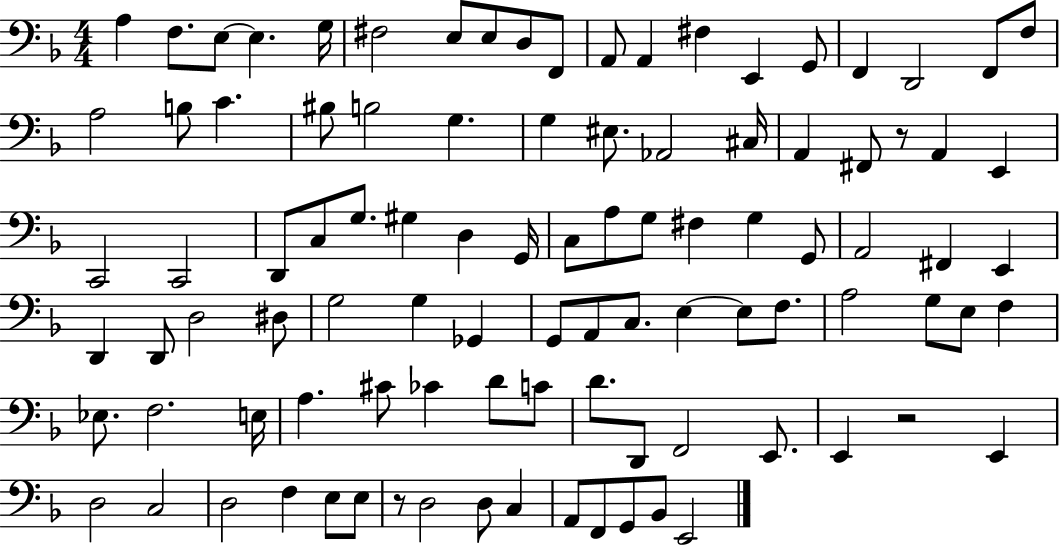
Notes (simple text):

A3/q F3/e. E3/e E3/q. G3/s F#3/h E3/e E3/e D3/e F2/e A2/e A2/q F#3/q E2/q G2/e F2/q D2/h F2/e F3/e A3/h B3/e C4/q. B#3/e B3/h G3/q. G3/q E#3/e. Ab2/h C#3/s A2/q F#2/e R/e A2/q E2/q C2/h C2/h D2/e C3/e G3/e. G#3/q D3/q G2/s C3/e A3/e G3/e F#3/q G3/q G2/e A2/h F#2/q E2/q D2/q D2/e D3/h D#3/e G3/h G3/q Gb2/q G2/e A2/e C3/e. E3/q E3/e F3/e. A3/h G3/e E3/e F3/q Eb3/e. F3/h. E3/s A3/q. C#4/e Cb4/q D4/e C4/e D4/e. D2/e F2/h E2/e. E2/q R/h E2/q D3/h C3/h D3/h F3/q E3/e E3/e R/e D3/h D3/e C3/q A2/e F2/e G2/e Bb2/e E2/h